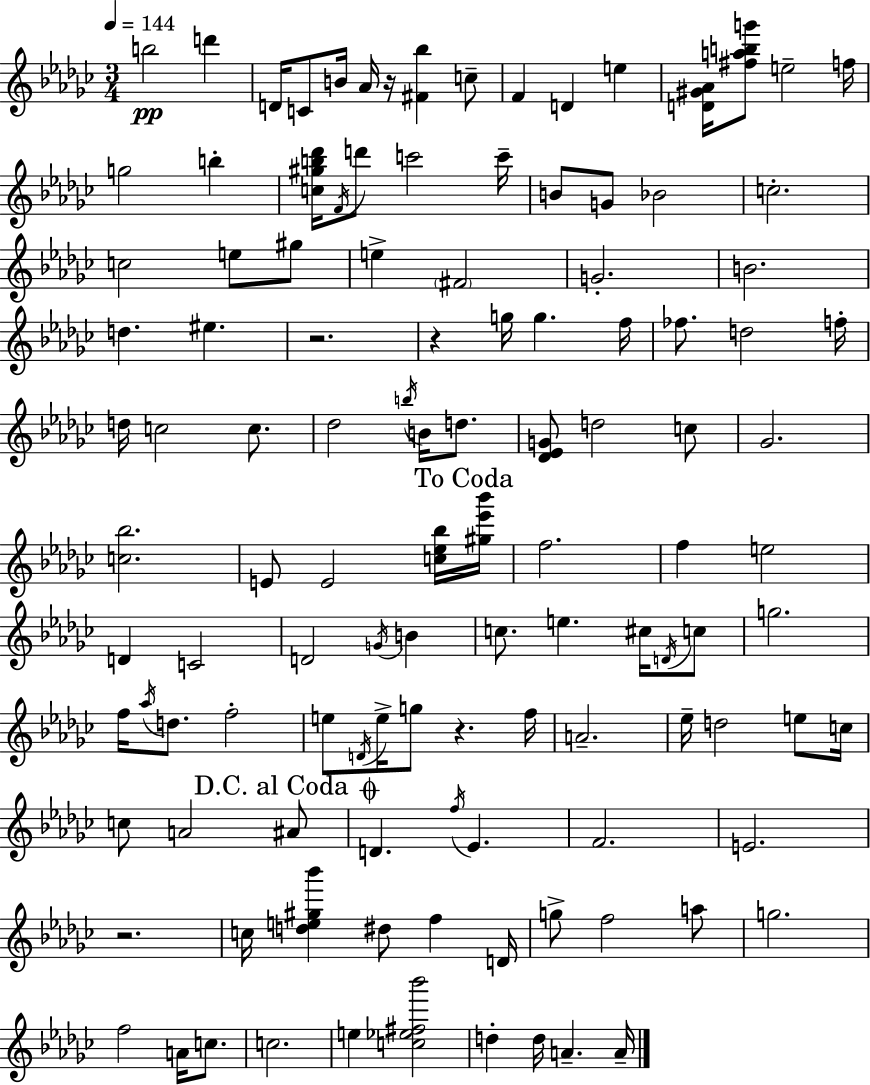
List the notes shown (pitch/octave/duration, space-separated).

B5/h D6/q D4/s C4/e B4/s Ab4/s R/s [F#4,Bb5]/q C5/e F4/q D4/q E5/q [D4,G#4,Ab4]/s [F#5,A5,B5,G6]/e E5/h F5/s G5/h B5/q [C5,G#5,B5,Db6]/s {F4/s} D6/e C6/h C6/s B4/e G4/e Bb4/h C5/h. C5/h E5/e G#5/e E5/q F#4/h G4/h. B4/h. D5/q. E#5/q. R/h. R/q G5/s G5/q. F5/s Fb5/e. D5/h F5/s D5/s C5/h C5/e. Db5/h {B5/s} B4/s D5/e. [Db4,Eb4,G4]/e D5/h C5/e Gb4/h. [C5,Bb5]/h. E4/e E4/h [C5,Eb5,Bb5]/s [G#5,Eb6,Bb6]/s F5/h. F5/q E5/h D4/q C4/h D4/h {G4/s} B4/q C5/e. E5/q. C#5/s {D4/s} C5/e G5/h. F5/s {Ab5/s} D5/e. F5/h E5/e {D4/s} E5/s G5/e R/q. F5/s A4/h. Eb5/s D5/h E5/e C5/s C5/e A4/h A#4/e D4/q. {F5/s} Eb4/q. F4/h. E4/h. R/h. C5/s [D5,E5,G#5,Bb6]/q D#5/e F5/q D4/s G5/e F5/h A5/e G5/h. F5/h A4/s C5/e. C5/h. E5/q [C5,Eb5,F#5,Bb6]/h D5/q D5/s A4/q. A4/s